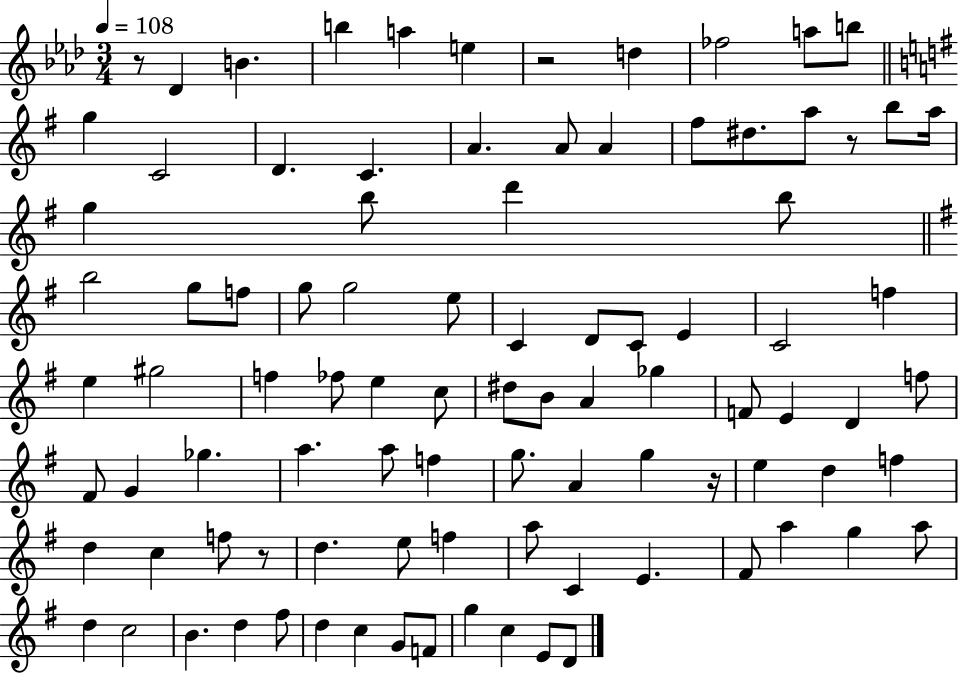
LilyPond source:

{
  \clef treble
  \numericTimeSignature
  \time 3/4
  \key aes \major
  \tempo 4 = 108
  r8 des'4 b'4. | b''4 a''4 e''4 | r2 d''4 | fes''2 a''8 b''8 | \break \bar "||" \break \key g \major g''4 c'2 | d'4. c'4. | a'4. a'8 a'4 | fis''8 dis''8. a''8 r8 b''8 a''16 | \break g''4 b''8 d'''4 b''8 | \bar "||" \break \key e \minor b''2 g''8 f''8 | g''8 g''2 e''8 | c'4 d'8 c'8 e'4 | c'2 f''4 | \break e''4 gis''2 | f''4 fes''8 e''4 c''8 | dis''8 b'8 a'4 ges''4 | f'8 e'4 d'4 f''8 | \break fis'8 g'4 ges''4. | a''4. a''8 f''4 | g''8. a'4 g''4 r16 | e''4 d''4 f''4 | \break d''4 c''4 f''8 r8 | d''4. e''8 f''4 | a''8 c'4 e'4. | fis'8 a''4 g''4 a''8 | \break d''4 c''2 | b'4. d''4 fis''8 | d''4 c''4 g'8 f'8 | g''4 c''4 e'8 d'8 | \break \bar "|."
}